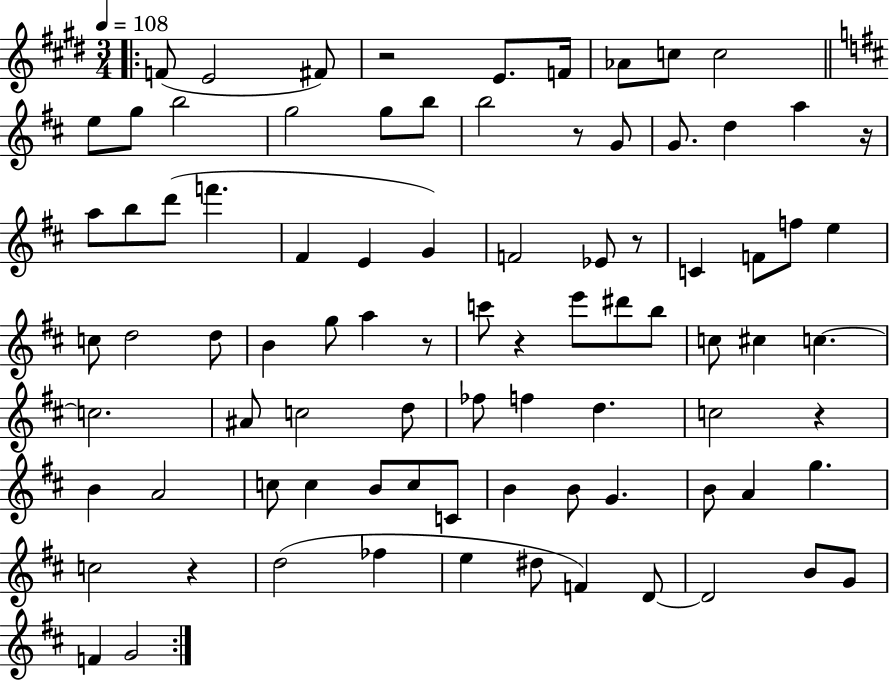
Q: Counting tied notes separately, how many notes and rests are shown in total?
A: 86